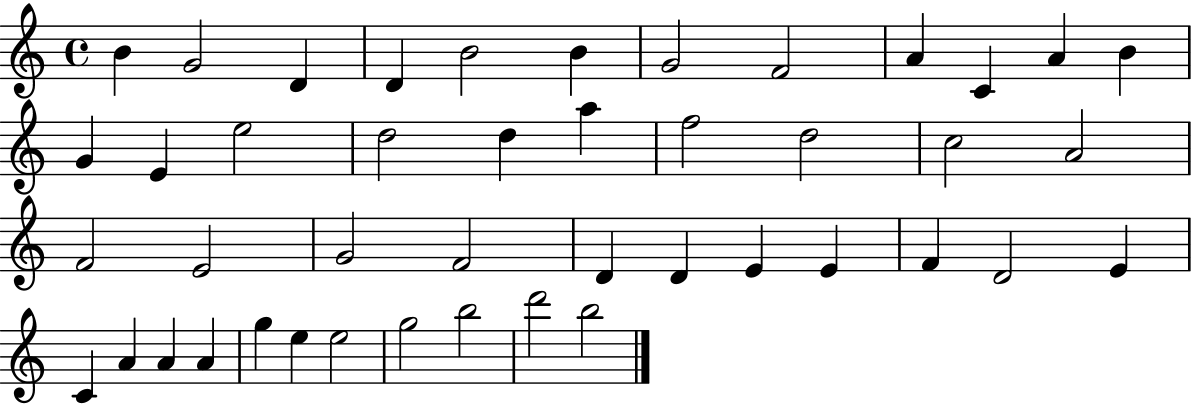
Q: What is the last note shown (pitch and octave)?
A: B5